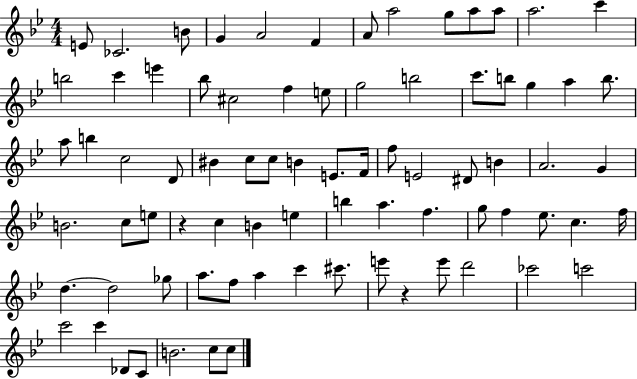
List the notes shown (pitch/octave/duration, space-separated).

E4/e Cb4/h. B4/e G4/q A4/h F4/q A4/e A5/h G5/e A5/e A5/e A5/h. C6/q B5/h C6/q E6/q Bb5/e C#5/h F5/q E5/e G5/h B5/h C6/e. B5/e G5/q A5/q B5/e. A5/e B5/q C5/h D4/e B#4/q C5/e C5/e B4/q E4/e. F4/s F5/e E4/h D#4/e B4/q A4/h. G4/q B4/h. C5/e E5/e R/q C5/q B4/q E5/q B5/q A5/q. F5/q. G5/e F5/q Eb5/e. C5/q. F5/s D5/q. D5/h Gb5/e A5/e. F5/e A5/q C6/q C#6/e. E6/e R/q E6/e D6/h Cb6/h C6/h C6/h C6/q Db4/e C4/e B4/h. C5/e C5/e